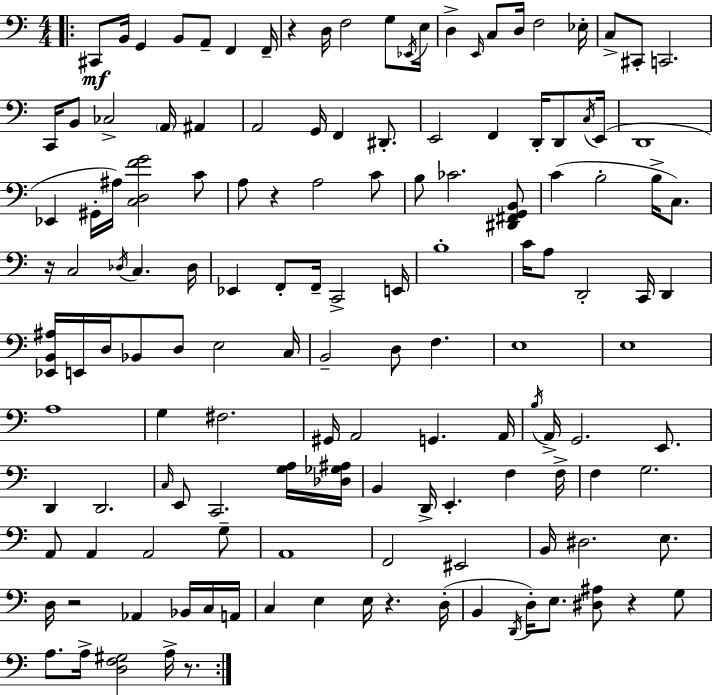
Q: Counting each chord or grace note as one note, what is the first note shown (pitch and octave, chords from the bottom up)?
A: C#2